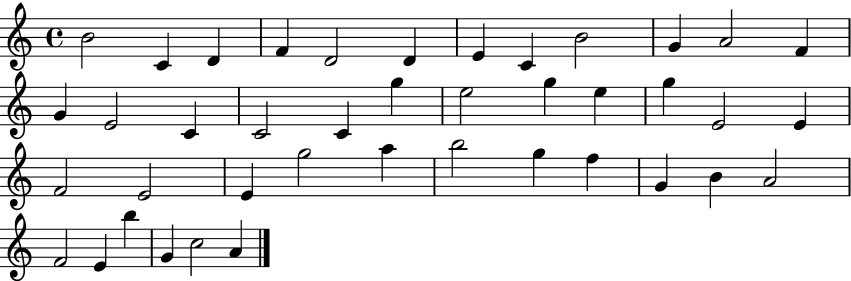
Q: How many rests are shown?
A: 0